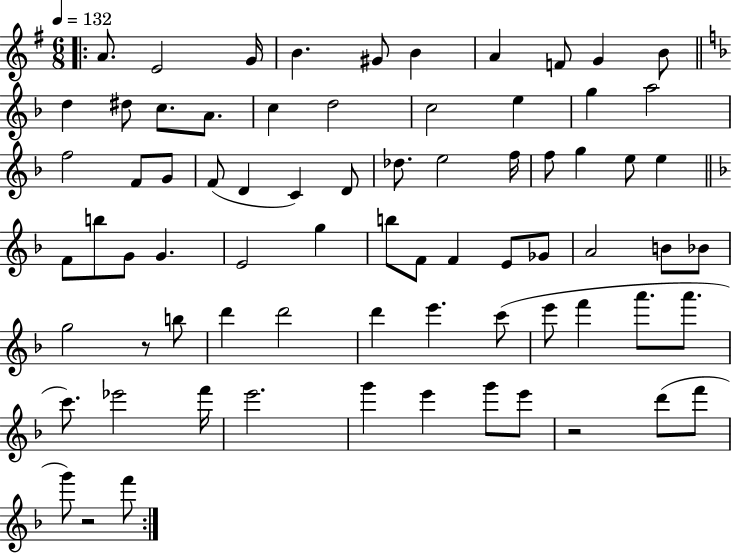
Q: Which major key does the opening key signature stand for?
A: G major